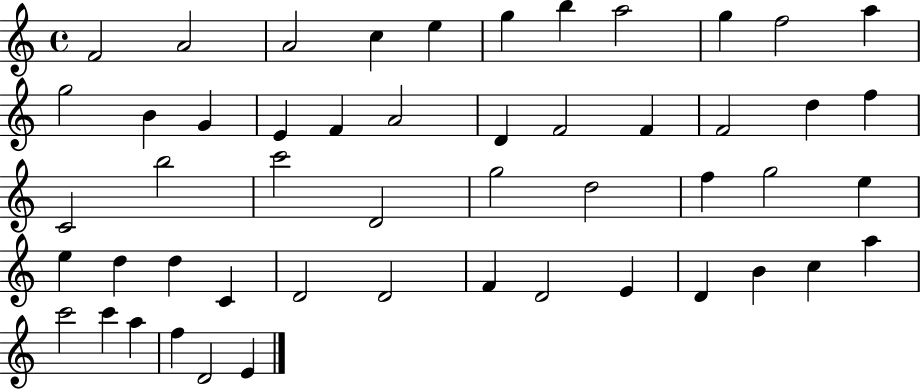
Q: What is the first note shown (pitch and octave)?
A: F4